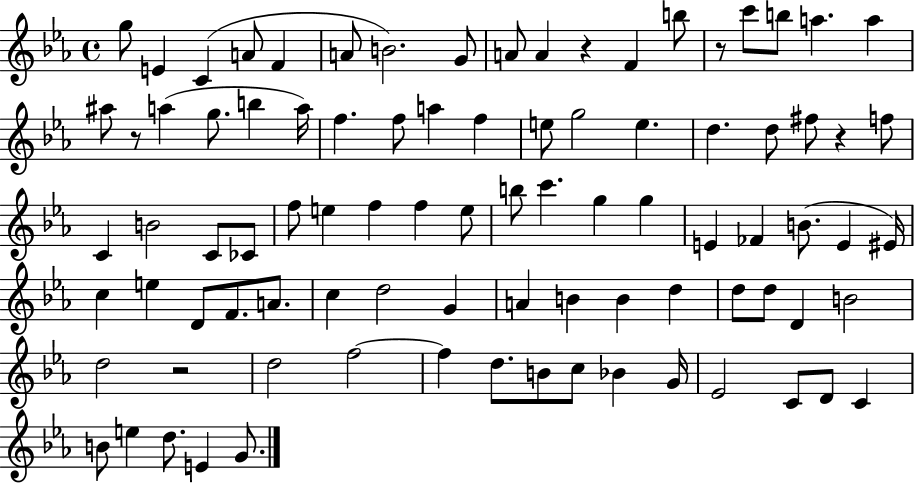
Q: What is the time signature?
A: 4/4